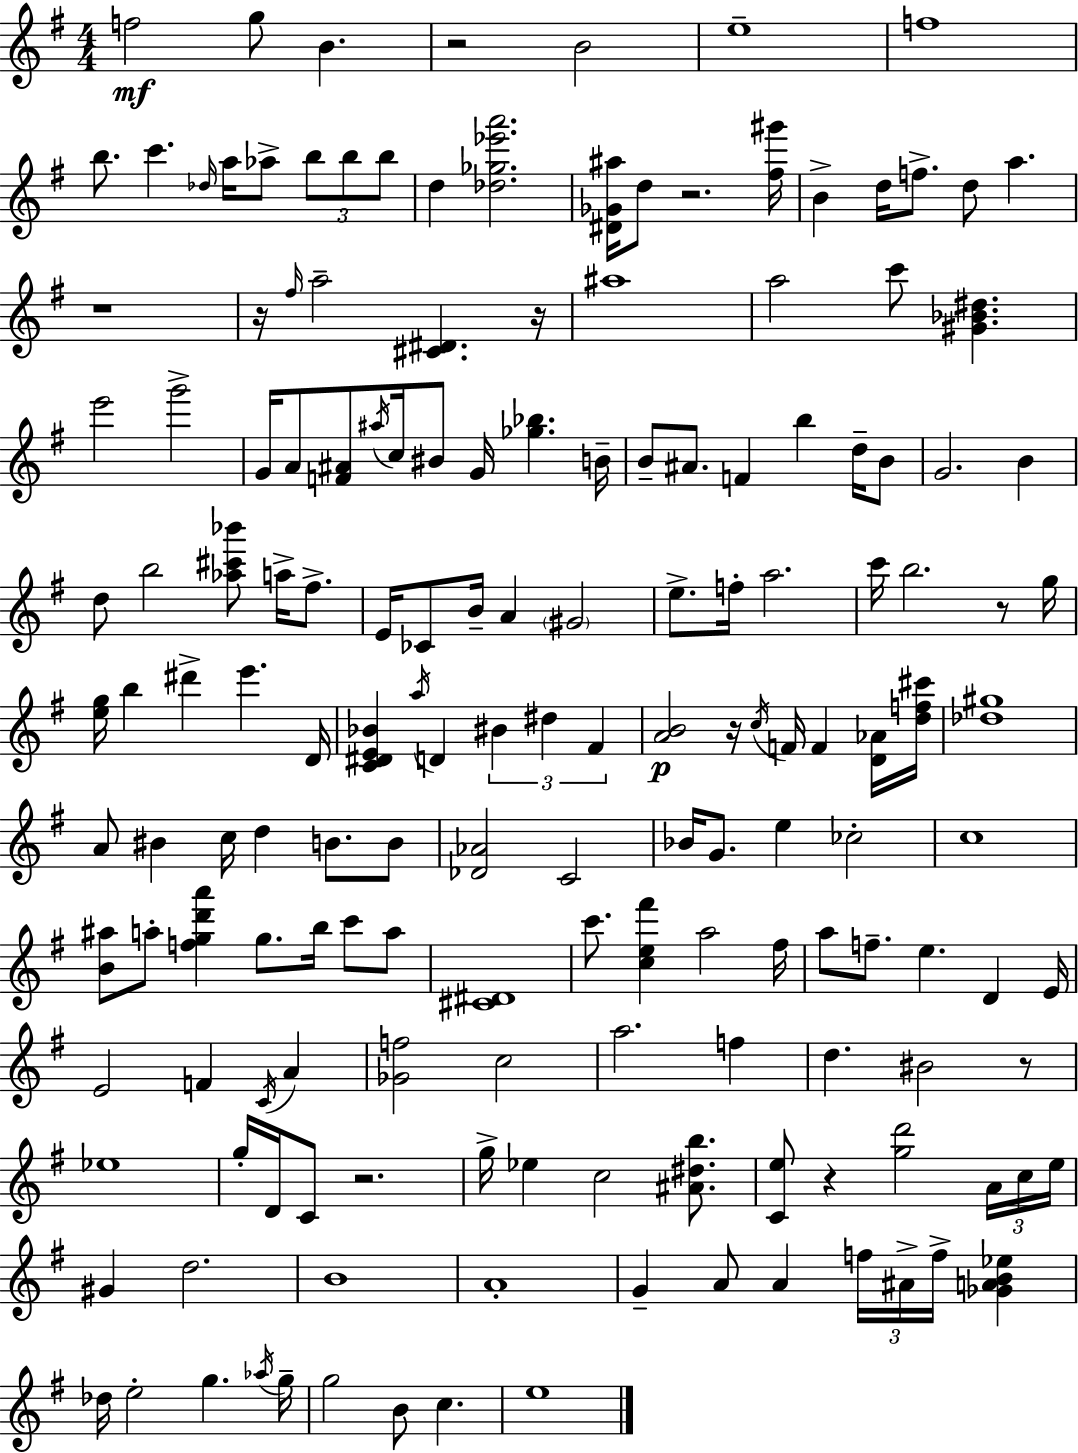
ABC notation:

X:1
T:
M:4/4
L:1/8
K:G
!mf!=f4 g B3 | z4 B4 | !tenuto!e8 | =f8 |
b3/2 c'3 {_d/2} a/2 !accent!_a (3b b b | d2 [_d_g_e'a']6 | [^D_G^a]/2 =d z6 [f^g']/2 | !accent!B2 d/2 !accent!=f3/2 d a3 |
z8 | z/2 {f/2} !tenuto!a4 [^C^D]3 z/2 | ^a8 | a4 c' [^G_B^d]3 |
e'4 !accent!g'4 | G/2 A [=F^A] {/^a/2} c/2 ^B G/2 [_g_b]3 !tenuto!=B/2 | !tenuto!B ^A3/2 =F2 b2 !tenuto!d/2 B | G6 B2 |
d b4 [_a^c'_b'] !accent!=a/2 !accent!f3/2 | E/2 _C !tenuto!B/2 A2 ^G4 | !accent!e3/2 .=f/2 a6 | c'/2 b6 z g/2 |
[eg]/2 b2 !accent!^d'2 e'3 =D/2 | [C^DE_B]2 {/a/2} =D2 (3^B2 ^d2 F2 | !p![AB]4 z/2 {/c/2} =F/2 =F2 [D_A]/2 [d=f^c']/2 | [_d^g]8 |
A ^B2 c/2 d2 =B3/2 =B | [_D_A]4 C4 | _B/2 G3/2 e2 ._c4 | c8 |
[B^a] .=a [=fgd'=a']2 g3/2 b/2 c' =a | [^C^D]8 | c'3/2 [cef']2 a4 f/2 | a !tenuto!=f3/2 e3 D2 E/2 |
E4 =F2 {/C/2} A2 | [_G=f]4 c4 | a6 =f2 | d3 ^B4 z |
_e8 | .g/2 D/2 C z6 | !accent!g/2 _e2 c4 [^A^db]3/2 | [Ce] z2 [gd']4 (3A/2 c/2 e/2 |
^G2 d6 | B8 | .A8 | !tenuto!G2 A A2 (3=f/2 !accent!^A/2 !accent!=f/2 [_G=AB_e]2 |
_d/2 .e4 g3 {/_a/2} !tenuto!g/2 | g4 B c3 | e8 |]